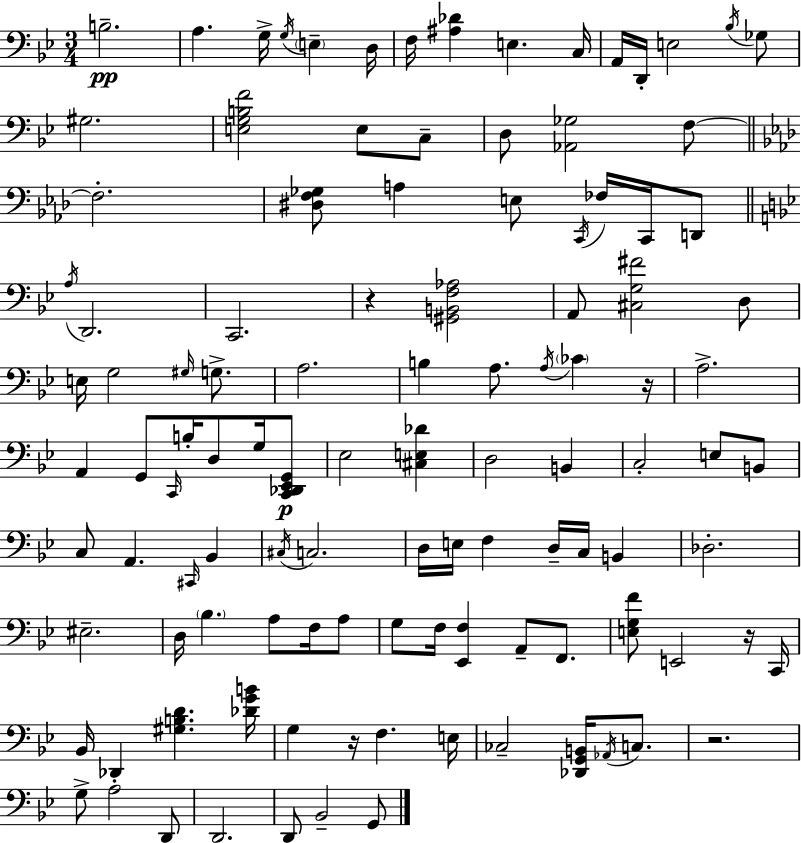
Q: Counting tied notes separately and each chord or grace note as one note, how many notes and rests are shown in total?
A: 111